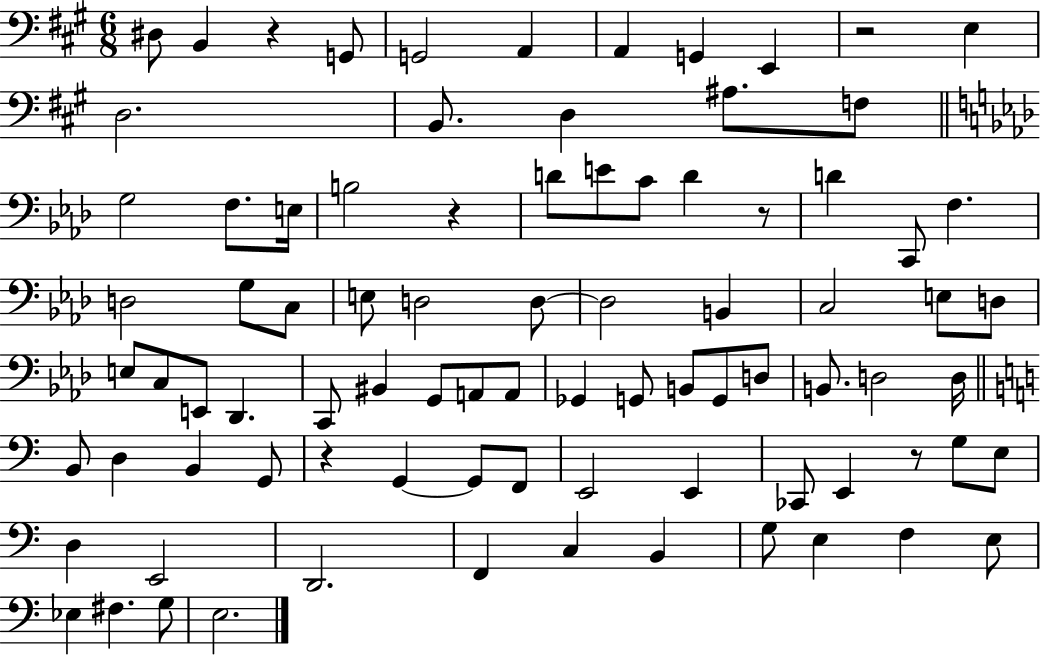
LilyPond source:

{
  \clef bass
  \numericTimeSignature
  \time 6/8
  \key a \major
  dis8 b,4 r4 g,8 | g,2 a,4 | a,4 g,4 e,4 | r2 e4 | \break d2. | b,8. d4 ais8. f8 | \bar "||" \break \key f \minor g2 f8. e16 | b2 r4 | d'8 e'8 c'8 d'4 r8 | d'4 c,8 f4. | \break d2 g8 c8 | e8 d2 d8~ | d2 b,4 | c2 e8 d8 | \break e8 c8 e,8 des,4. | c,8 bis,4 g,8 a,8 a,8 | ges,4 g,8 b,8 g,8 d8 | b,8. d2 d16 | \break \bar "||" \break \key c \major b,8 d4 b,4 g,8 | r4 g,4~ g,8 f,8 | e,2 e,4 | ces,8 e,4 r8 g8 e8 | \break d4 e,2 | d,2. | f,4 c4 b,4 | g8 e4 f4 e8 | \break ees4 fis4. g8 | e2. | \bar "|."
}